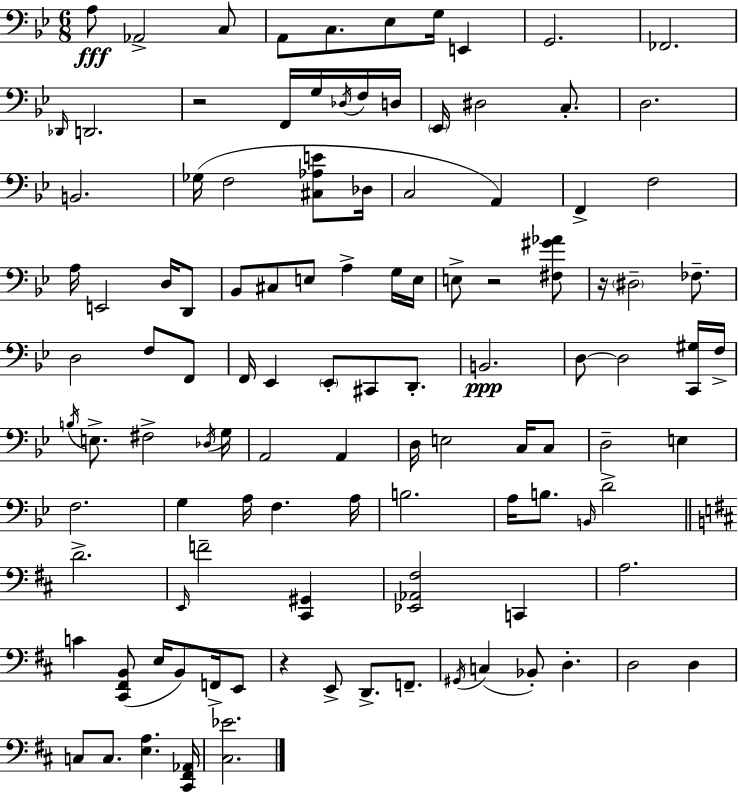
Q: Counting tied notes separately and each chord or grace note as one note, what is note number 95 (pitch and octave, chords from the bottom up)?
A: D2